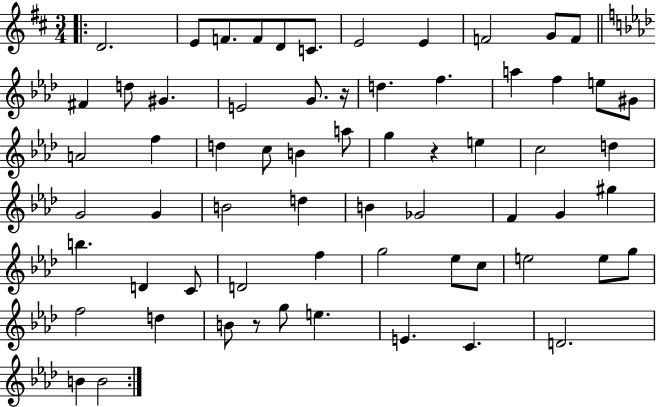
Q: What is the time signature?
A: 3/4